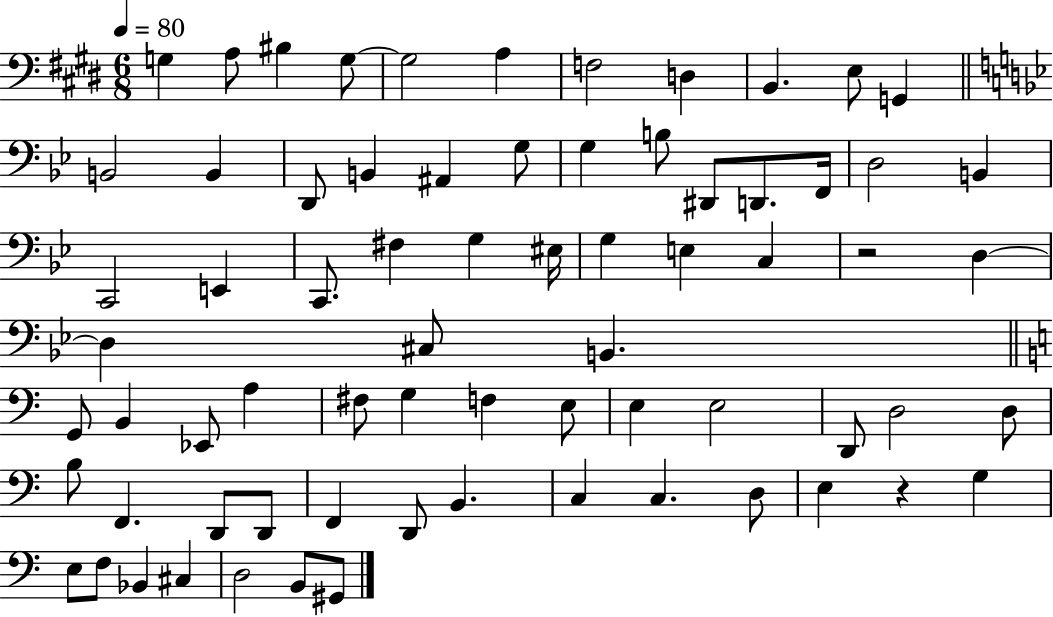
{
  \clef bass
  \numericTimeSignature
  \time 6/8
  \key e \major
  \tempo 4 = 80
  g4 a8 bis4 g8~ | g2 a4 | f2 d4 | b,4. e8 g,4 | \break \bar "||" \break \key bes \major b,2 b,4 | d,8 b,4 ais,4 g8 | g4 b8 dis,8 d,8. f,16 | d2 b,4 | \break c,2 e,4 | c,8. fis4 g4 eis16 | g4 e4 c4 | r2 d4~ | \break d4 cis8 b,4. | \bar "||" \break \key a \minor g,8 b,4 ees,8 a4 | fis8 g4 f4 e8 | e4 e2 | d,8 d2 d8 | \break b8 f,4. d,8 d,8 | f,4 d,8 b,4. | c4 c4. d8 | e4 r4 g4 | \break e8 f8 bes,4 cis4 | d2 b,8 gis,8 | \bar "|."
}